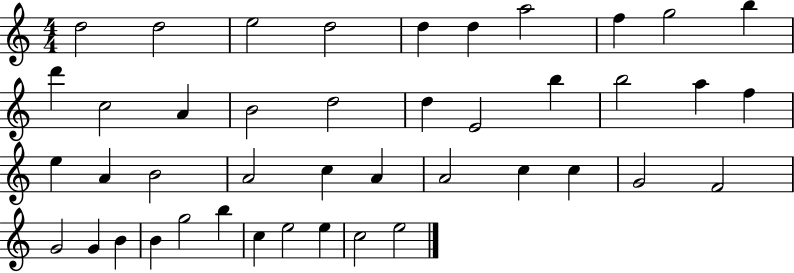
D5/h D5/h E5/h D5/h D5/q D5/q A5/h F5/q G5/h B5/q D6/q C5/h A4/q B4/h D5/h D5/q E4/h B5/q B5/h A5/q F5/q E5/q A4/q B4/h A4/h C5/q A4/q A4/h C5/q C5/q G4/h F4/h G4/h G4/q B4/q B4/q G5/h B5/q C5/q E5/h E5/q C5/h E5/h